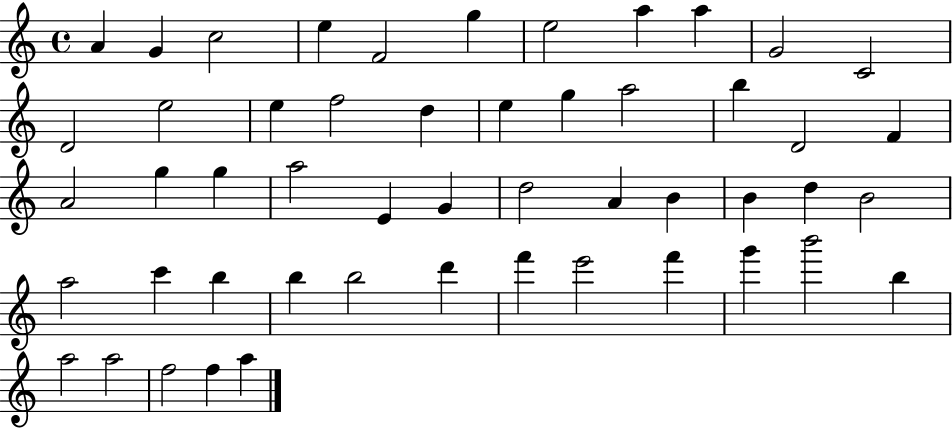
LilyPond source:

{
  \clef treble
  \time 4/4
  \defaultTimeSignature
  \key c \major
  a'4 g'4 c''2 | e''4 f'2 g''4 | e''2 a''4 a''4 | g'2 c'2 | \break d'2 e''2 | e''4 f''2 d''4 | e''4 g''4 a''2 | b''4 d'2 f'4 | \break a'2 g''4 g''4 | a''2 e'4 g'4 | d''2 a'4 b'4 | b'4 d''4 b'2 | \break a''2 c'''4 b''4 | b''4 b''2 d'''4 | f'''4 e'''2 f'''4 | g'''4 b'''2 b''4 | \break a''2 a''2 | f''2 f''4 a''4 | \bar "|."
}